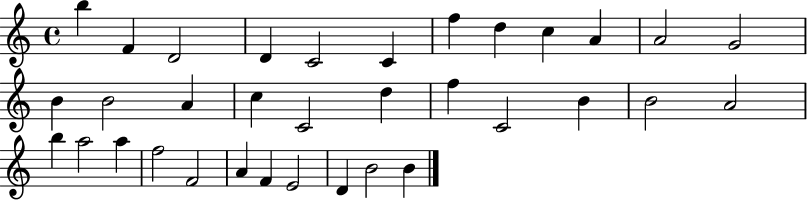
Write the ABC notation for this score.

X:1
T:
M:C
L:1/8
K:C
b2 F2 D4 | D2 C4 C2 | f2 d2 c2 A2 | A4 G4 |
B2 B4 A2 | c2 C4 d2 | f2 C4 B2 | B4 A4 |
b2 a4 a2 | f4 F4 | A2 F2 E4 | D2 B4 B2 |]